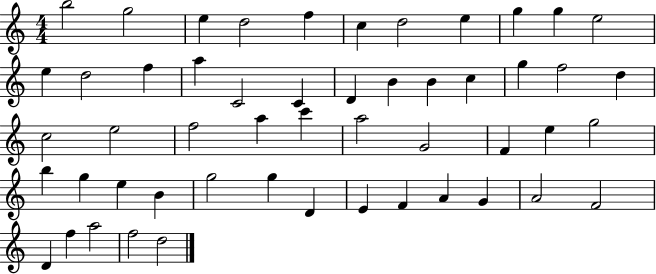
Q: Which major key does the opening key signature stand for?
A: C major